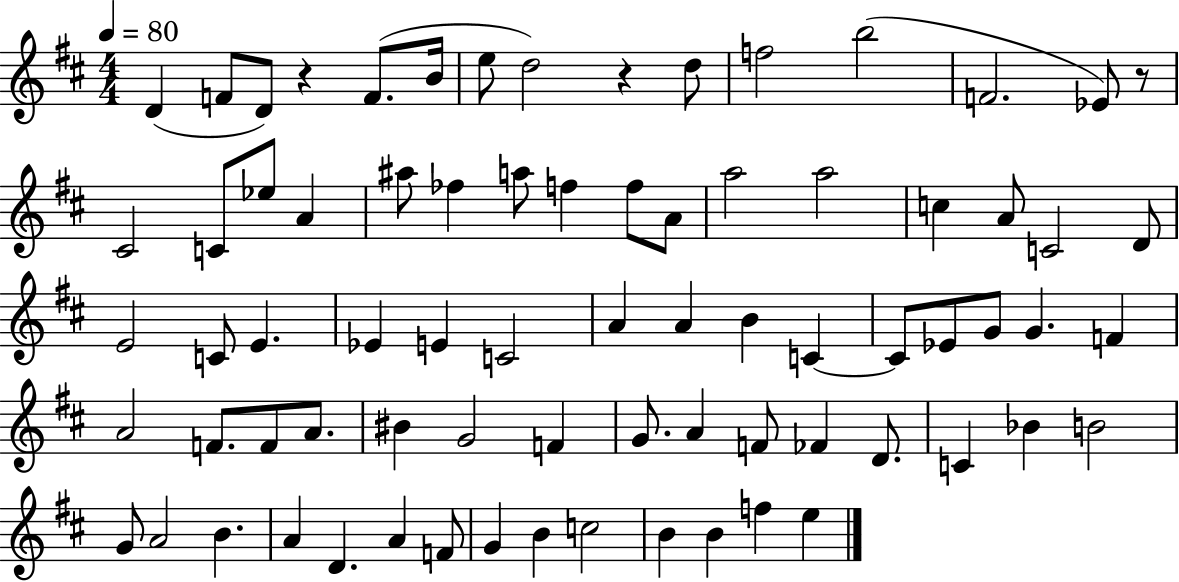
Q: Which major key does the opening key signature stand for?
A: D major